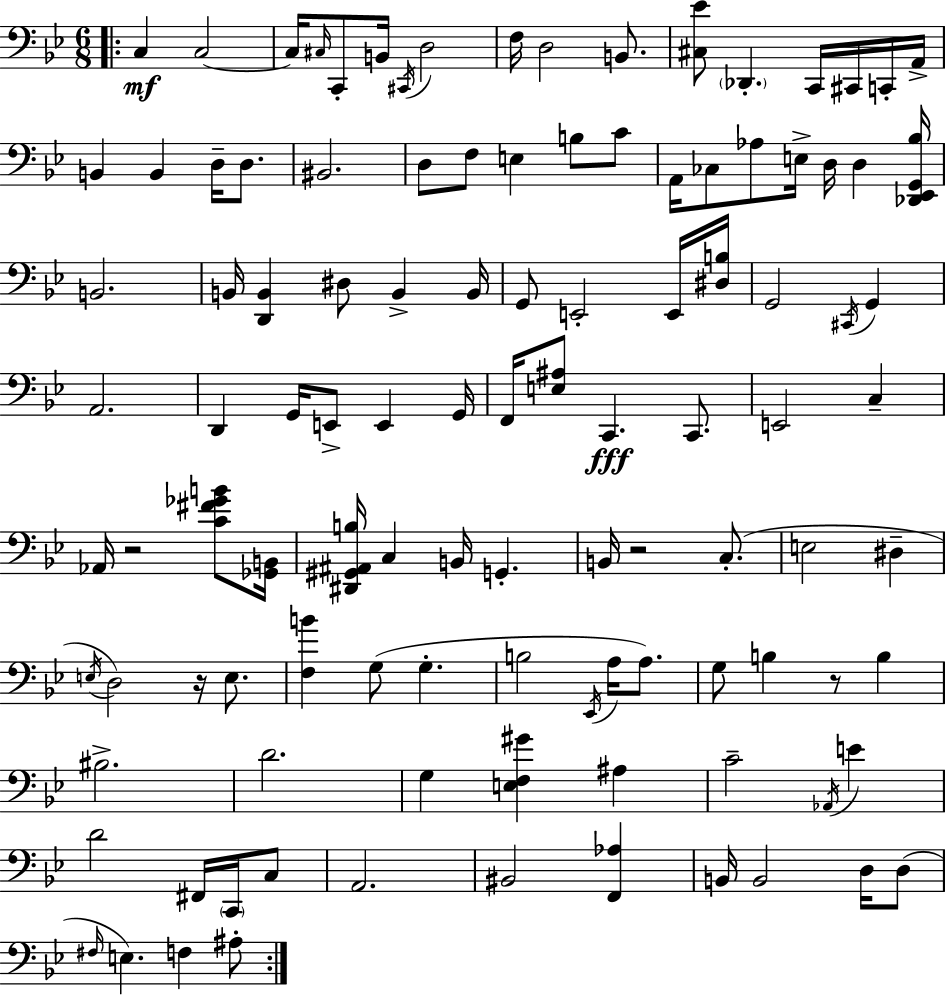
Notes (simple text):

C3/q C3/h C3/s {C#3/s} C2/e B2/s {C#2/s} D3/h F3/s D3/h B2/e. [C#3,Eb4]/e Db2/q. C2/s C#2/s C2/s A2/s B2/q B2/q D3/s D3/e. B#2/h. D3/e F3/e E3/q B3/e C4/e A2/s Cb3/e Ab3/e E3/s D3/s D3/q [Db2,Eb2,G2,Bb3]/s B2/h. B2/s [D2,B2]/q D#3/e B2/q B2/s G2/e E2/h E2/s [D#3,B3]/s G2/h {C#2/s} G2/q A2/h. D2/q G2/s E2/e E2/q G2/s F2/s [E3,A#3]/e C2/q. C2/e. E2/h C3/q Ab2/s R/h [C4,F#4,Gb4,B4]/e [Gb2,B2]/s [D#2,G#2,A#2,B3]/s C3/q B2/s G2/q. B2/s R/h C3/e. E3/h D#3/q {E3/s} D3/h R/s E3/e. [F3,B4]/q G3/e G3/q. B3/h {Eb2/s} A3/s A3/e. G3/e B3/q R/e B3/q B#3/h. D4/h. G3/q [E3,F3,G#4]/q A#3/q C4/h {Ab2/s} E4/q D4/h F#2/s C2/s C3/e A2/h. B#2/h [F2,Ab3]/q B2/s B2/h D3/s D3/e {F#3/s} E3/q. F3/q A#3/e